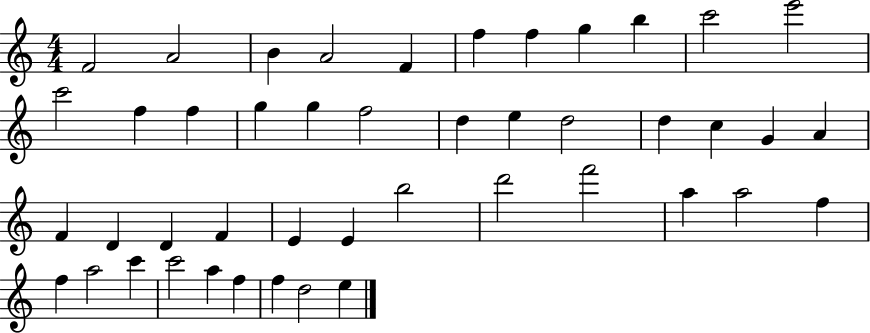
X:1
T:
M:4/4
L:1/8
K:C
F4 A4 | B2 A4 F2 | f2 f2 g2 b2 | c'4 e'4 |
c'4 f2 f2 | g2 g2 f4 | d2 e2 d4 | d2 c2 G2 A2 |
F2 D2 D2 F2 | E2 E2 b4 | d'4 f'4 | a2 a4 f2 |
f2 a4 c'2 | c'4 a2 f2 | f2 d4 e2 |]